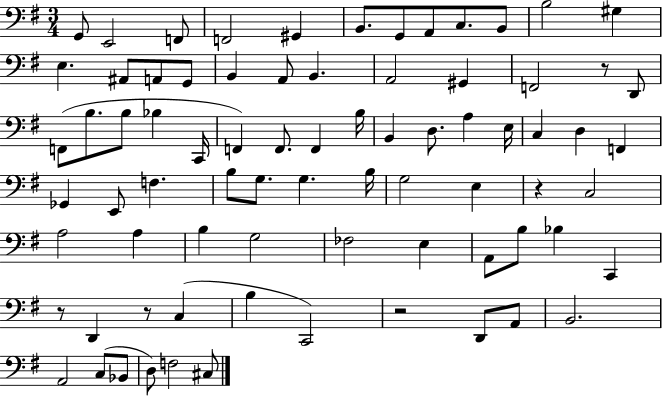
X:1
T:
M:3/4
L:1/8
K:G clef=bass
G,, E,,4 =F,, | =F,,4 ^G,,2 | B,,3/2 G,, A,, C,3/2 B,, | B,4 ^G,2 |
E,3 ^A,, =A,, G,, | B,,2 A,, B,,3 | A,,4 ^G,,2 | =F,,4 z D,, |
(=F,, B,3/2 B, _B,2 C,,/2 | =F,,2) =F,,3/2 =F,,2 B,/2 | B,,2 D,3/2 A,2 E,/2 | C,2 D,2 =F,,2 |
_G,,2 E,, =F,3 | B, G,3/2 G,3 B,/2 | G,4 E,2 | z2 C,4 |
A,4 A,2 | B,2 G,4 | _F,4 E,2 | A,, B, _B,2 C,,2 |
z D,,2 z (C,2 | B,2 C,,4) | z4 D,, A,, | B,,6 |
A,,4 (C, _B,, | D,) =F,4 ^C, |]